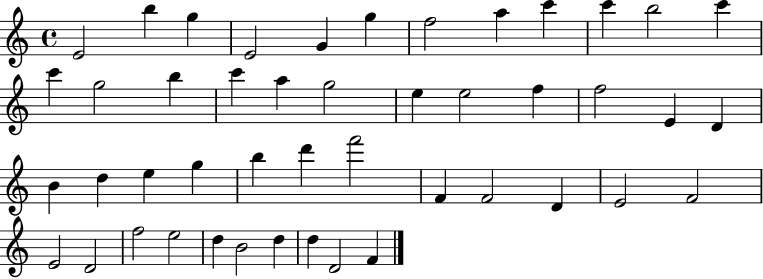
{
  \clef treble
  \time 4/4
  \defaultTimeSignature
  \key c \major
  e'2 b''4 g''4 | e'2 g'4 g''4 | f''2 a''4 c'''4 | c'''4 b''2 c'''4 | \break c'''4 g''2 b''4 | c'''4 a''4 g''2 | e''4 e''2 f''4 | f''2 e'4 d'4 | \break b'4 d''4 e''4 g''4 | b''4 d'''4 f'''2 | f'4 f'2 d'4 | e'2 f'2 | \break e'2 d'2 | f''2 e''2 | d''4 b'2 d''4 | d''4 d'2 f'4 | \break \bar "|."
}